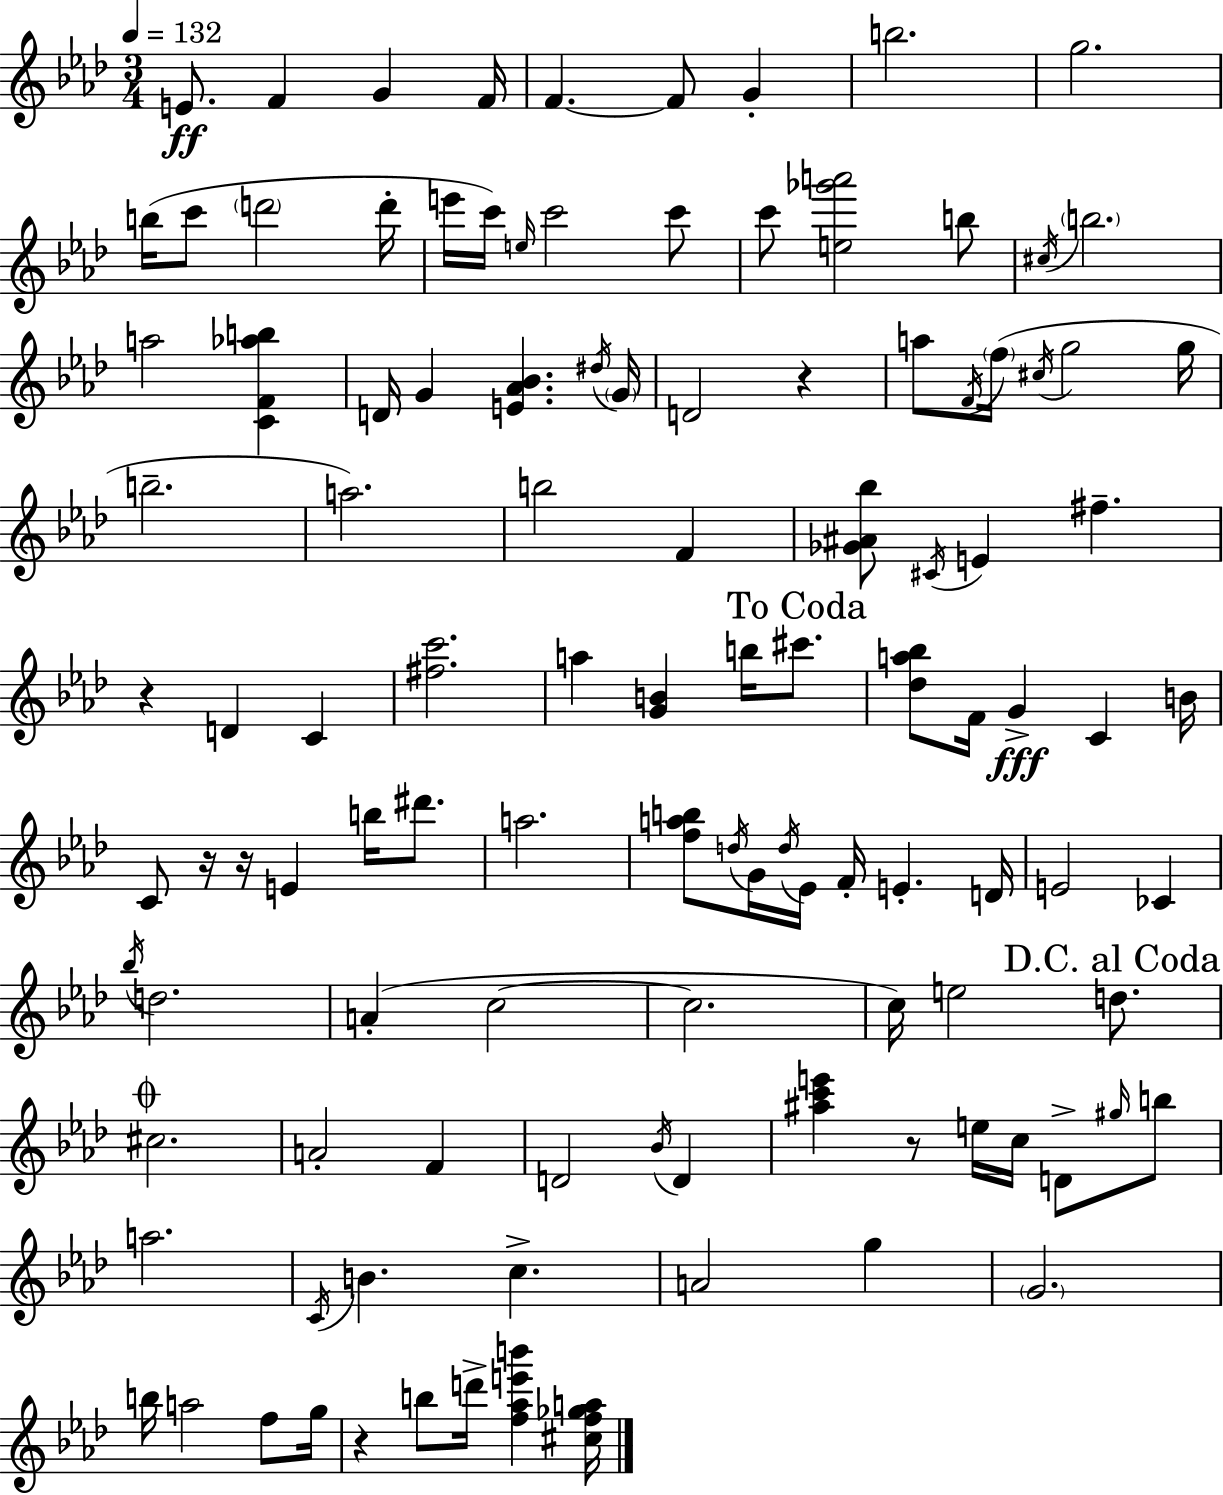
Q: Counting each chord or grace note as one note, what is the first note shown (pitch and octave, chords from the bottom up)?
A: E4